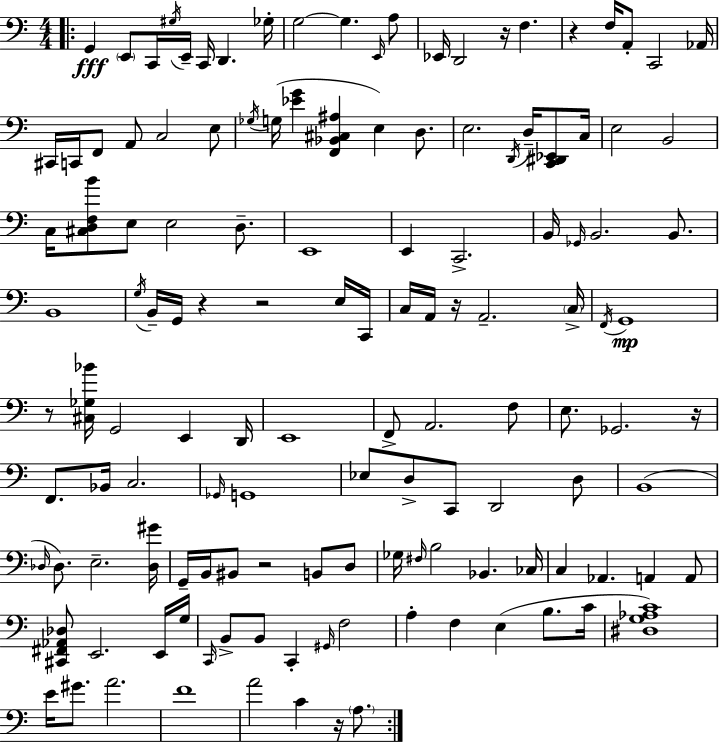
{
  \clef bass
  \numericTimeSignature
  \time 4/4
  \key c \major
  \repeat volta 2 { \bar ".|:" g,4\fff \parenthesize e,8 c,16 \acciaccatura { gis16 } e,16-- c,16 d,4. ges16-. | g2~ g4. \grace { e,16 } a8 | ees,16 d,2 r16 f4. | r4 f16 a,8-. c,2 aes,16 | \break cis,16 c,16 f,8 a,8 c2 e8 | \acciaccatura { ges16 } g16( <ees' g'>4 <f, bes, cis ais>4 e4) d8. | e2. \acciaccatura { d,16 } d16-- <c, dis, ees,>8 c16 | e2 b,2 | \break c16 <cis d f b'>8 e8 e2 d8.-- | e,1 | e,4 c,2.-> | b,16 \grace { ges,16 } b,2. b,8. | \break b,1 | \acciaccatura { g16 } b,16-- g,16 r4 r2 e16 c,16 | c16 a,16 r16 a,2.-- \parenthesize c16-> | \acciaccatura { f,16 } g,1\mp | \break r8 <cis ges bes'>16 g,2 e,4 d,16 | e,1 | f,8-> a,2. f8 | e8. ges,2. r16 | \break f,8. bes,16 c2. | \grace { ges,16 } g,1 | ees8 d8-> c,8 d,2 d8 | b,1( | \break \grace { des16 } des8.) e2.-- <des gis'>16 | g,16-- b,16 bis,8 r2 b,8 d8 | ges16 \grace { fis16 } b2 bes,4. ces16 | c4 aes,4. a,4 a,8 | \break <cis, fis, aes, des>8 e,2. e,16 g16 | \grace { c,16 } b,8-> b,8 c,4-. \grace { gis,16 } f2 | a4-. f4 e4( b8. c'16 | <dis g aes c'>1) | \break e'16 gis'8. a'2. | f'1 | a'2 c'4 r16 \parenthesize a8. | }
}